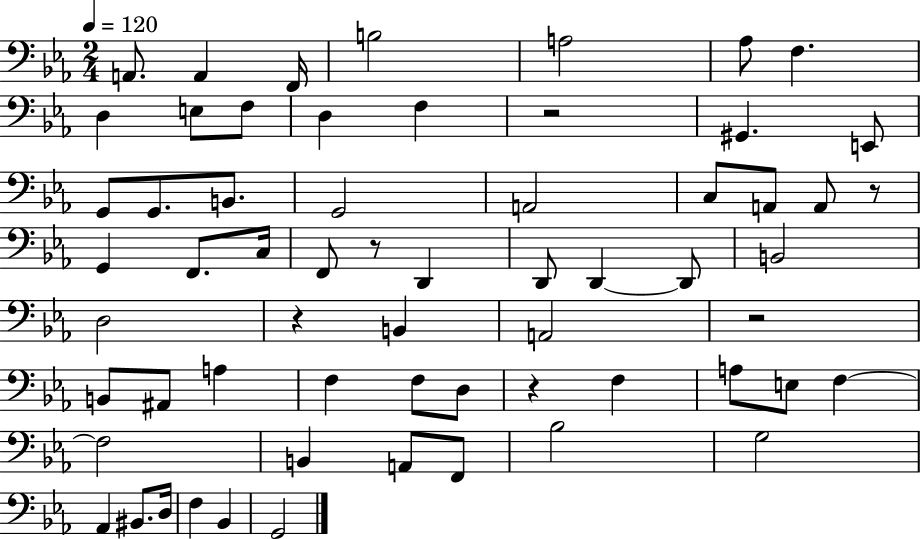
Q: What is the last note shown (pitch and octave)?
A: G2